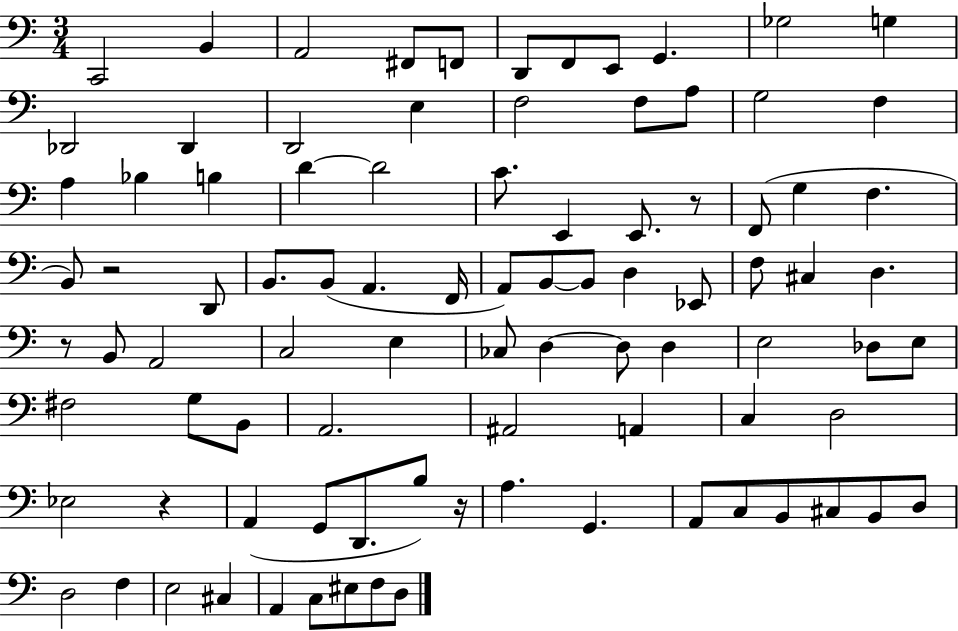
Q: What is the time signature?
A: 3/4